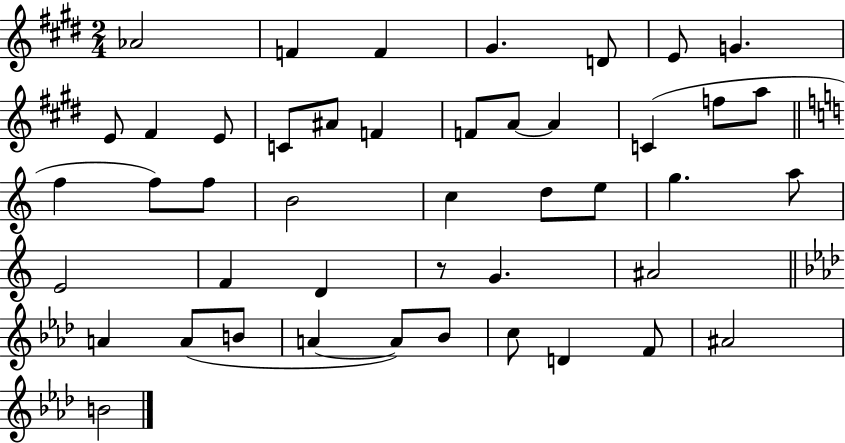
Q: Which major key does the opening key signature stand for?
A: E major